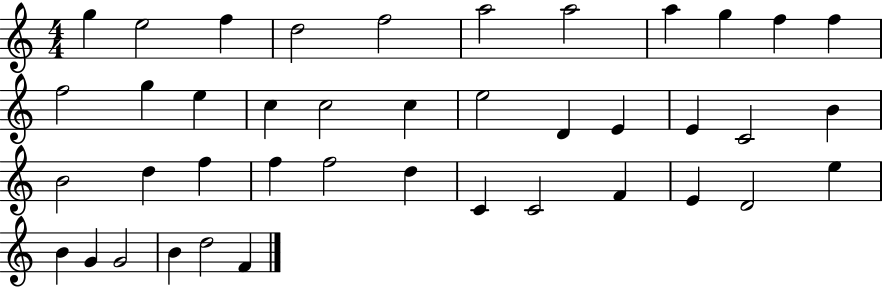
G5/q E5/h F5/q D5/h F5/h A5/h A5/h A5/q G5/q F5/q F5/q F5/h G5/q E5/q C5/q C5/h C5/q E5/h D4/q E4/q E4/q C4/h B4/q B4/h D5/q F5/q F5/q F5/h D5/q C4/q C4/h F4/q E4/q D4/h E5/q B4/q G4/q G4/h B4/q D5/h F4/q